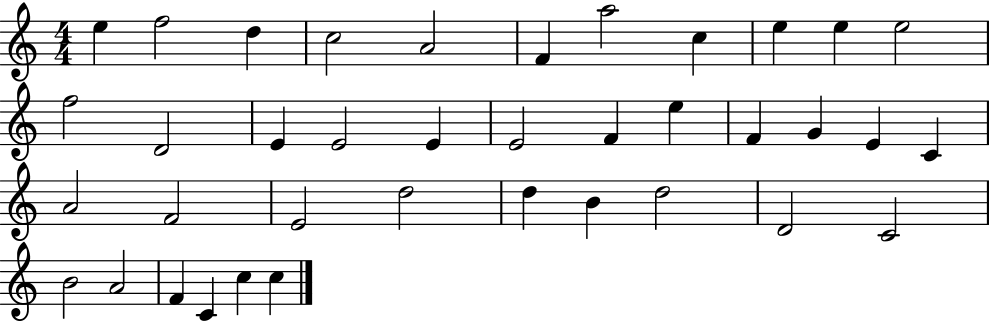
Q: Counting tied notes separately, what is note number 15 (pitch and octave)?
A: E4